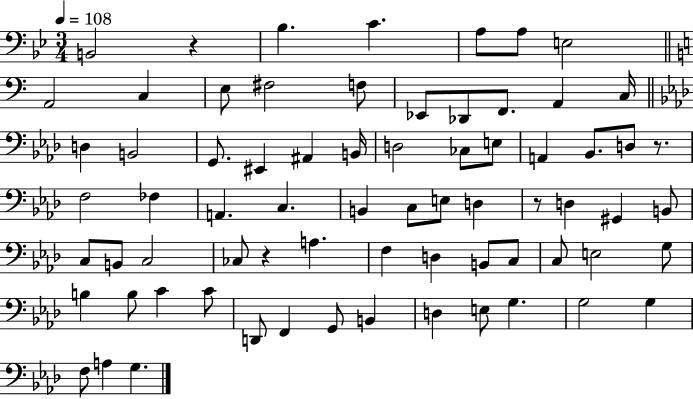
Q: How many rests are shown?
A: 4